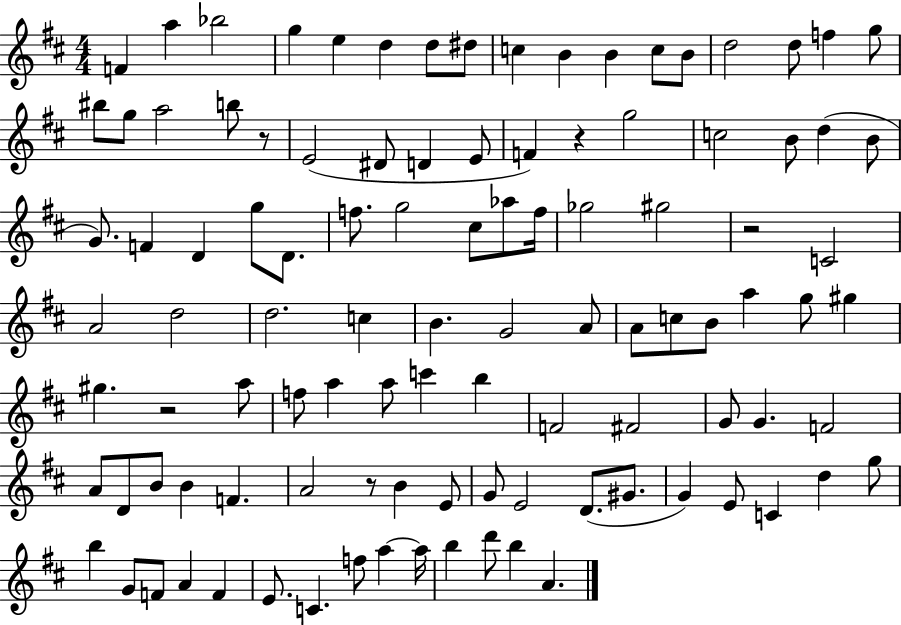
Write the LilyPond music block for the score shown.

{
  \clef treble
  \numericTimeSignature
  \time 4/4
  \key d \major
  f'4 a''4 bes''2 | g''4 e''4 d''4 d''8 dis''8 | c''4 b'4 b'4 c''8 b'8 | d''2 d''8 f''4 g''8 | \break bis''8 g''8 a''2 b''8 r8 | e'2( dis'8 d'4 e'8 | f'4) r4 g''2 | c''2 b'8 d''4( b'8 | \break g'8.) f'4 d'4 g''8 d'8. | f''8. g''2 cis''8 aes''8 f''16 | ges''2 gis''2 | r2 c'2 | \break a'2 d''2 | d''2. c''4 | b'4. g'2 a'8 | a'8 c''8 b'8 a''4 g''8 gis''4 | \break gis''4. r2 a''8 | f''8 a''4 a''8 c'''4 b''4 | f'2 fis'2 | g'8 g'4. f'2 | \break a'8 d'8 b'8 b'4 f'4. | a'2 r8 b'4 e'8 | g'8 e'2 d'8.( gis'8. | g'4) e'8 c'4 d''4 g''8 | \break b''4 g'8 f'8 a'4 f'4 | e'8. c'4. f''8 a''4~ a''16 | b''4 d'''8 b''4 a'4. | \bar "|."
}